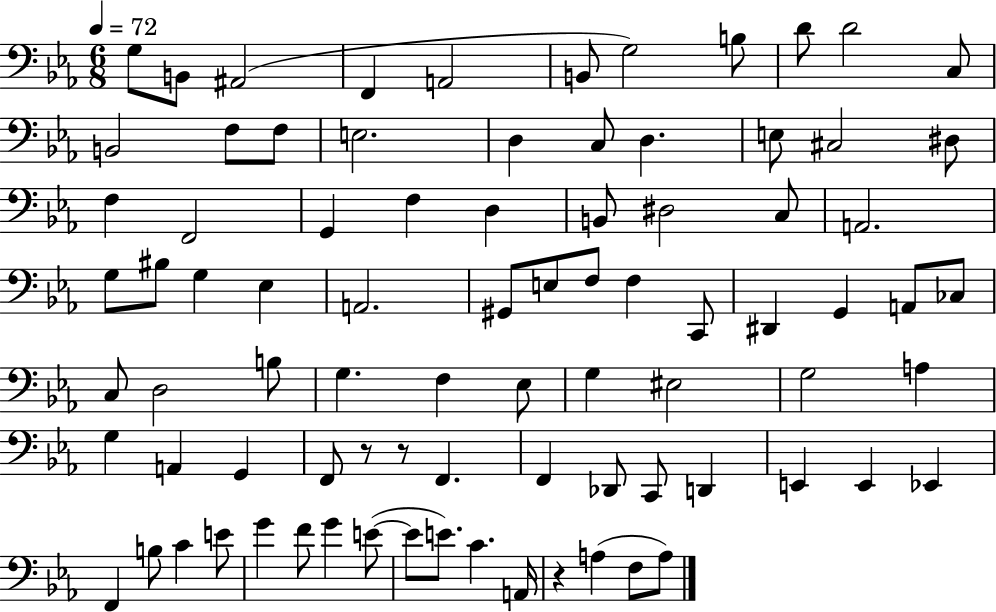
X:1
T:
M:6/8
L:1/8
Q:1/4=72
K:Eb clef=bass
G, =B,, (^A,,4 | F,,2 =A,,4 | =B,, G,4) =B, | D D4 C, |
=B,,4 F, F, | =E,6 | D,2 C, D,3 | =E, ^C,4 ^D, |
F,2 F,,4 | G,,2 F,2 D,2 | =B,, ^D,4 C, | =A,,6 |
G, ^B, G,2 E,2 | =A,,6 | ^G,, =E, F, F,2 C,, | ^D,,2 G,,2 =A,, _C, |
C, D,4 =B, | G,3 F,2 E, | G,2 ^E,4 | G,4 =A,2 |
G,2 =A,,2 G,,2 | F,, z z F,,3 | F,,2 _D,, C,, =D,,2 | =E,,2 =E,,2 _E,,2 |
F,,2 =B, C2 =E | G2 F G2 (=E- | =E =E3/2) C3 =A,,/2 | z2 (=A,2 F, =A,) |]